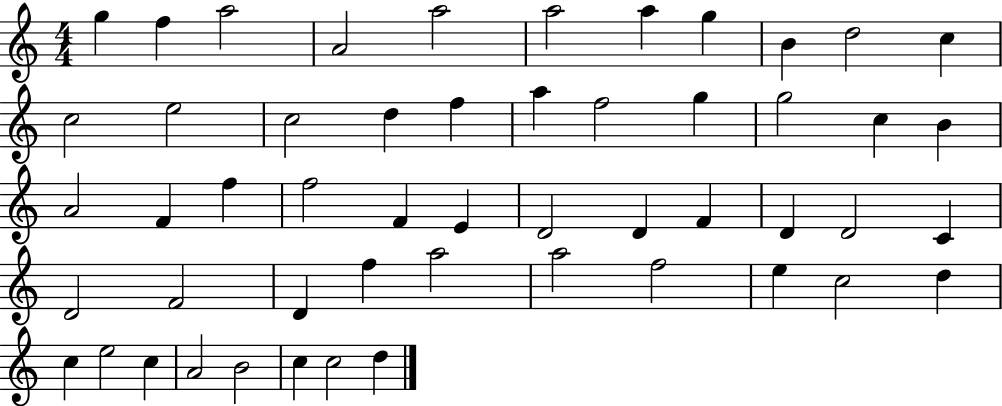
{
  \clef treble
  \numericTimeSignature
  \time 4/4
  \key c \major
  g''4 f''4 a''2 | a'2 a''2 | a''2 a''4 g''4 | b'4 d''2 c''4 | \break c''2 e''2 | c''2 d''4 f''4 | a''4 f''2 g''4 | g''2 c''4 b'4 | \break a'2 f'4 f''4 | f''2 f'4 e'4 | d'2 d'4 f'4 | d'4 d'2 c'4 | \break d'2 f'2 | d'4 f''4 a''2 | a''2 f''2 | e''4 c''2 d''4 | \break c''4 e''2 c''4 | a'2 b'2 | c''4 c''2 d''4 | \bar "|."
}